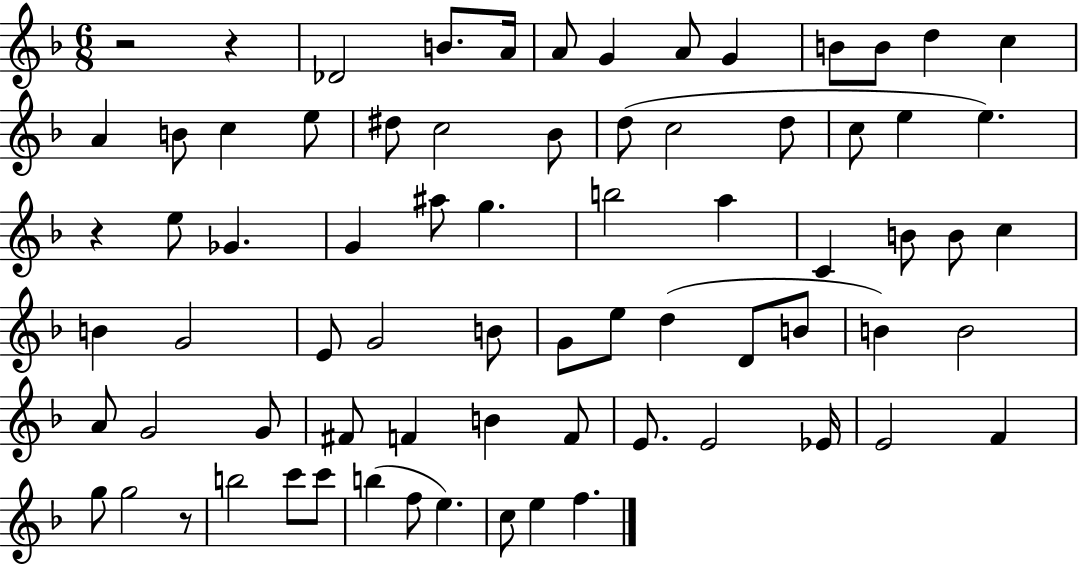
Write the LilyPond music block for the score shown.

{
  \clef treble
  \numericTimeSignature
  \time 6/8
  \key f \major
  r2 r4 | des'2 b'8. a'16 | a'8 g'4 a'8 g'4 | b'8 b'8 d''4 c''4 | \break a'4 b'8 c''4 e''8 | dis''8 c''2 bes'8 | d''8( c''2 d''8 | c''8 e''4 e''4.) | \break r4 e''8 ges'4. | g'4 ais''8 g''4. | b''2 a''4 | c'4 b'8 b'8 c''4 | \break b'4 g'2 | e'8 g'2 b'8 | g'8 e''8 d''4( d'8 b'8 | b'4) b'2 | \break a'8 g'2 g'8 | fis'8 f'4 b'4 f'8 | e'8. e'2 ees'16 | e'2 f'4 | \break g''8 g''2 r8 | b''2 c'''8 c'''8 | b''4( f''8 e''4.) | c''8 e''4 f''4. | \break \bar "|."
}